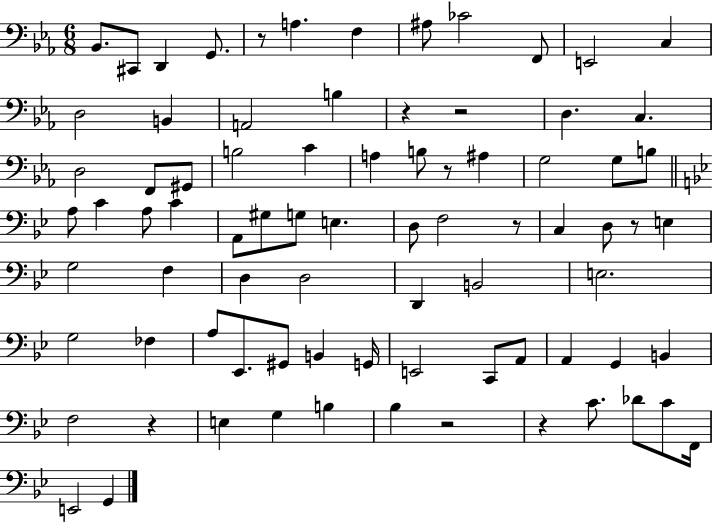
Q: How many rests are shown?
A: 9